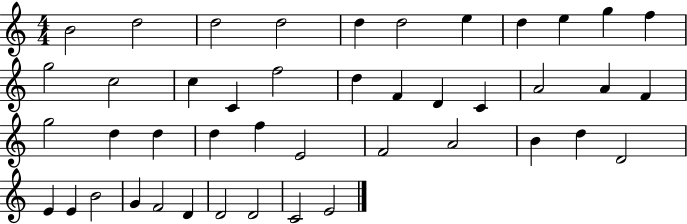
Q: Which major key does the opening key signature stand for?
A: C major